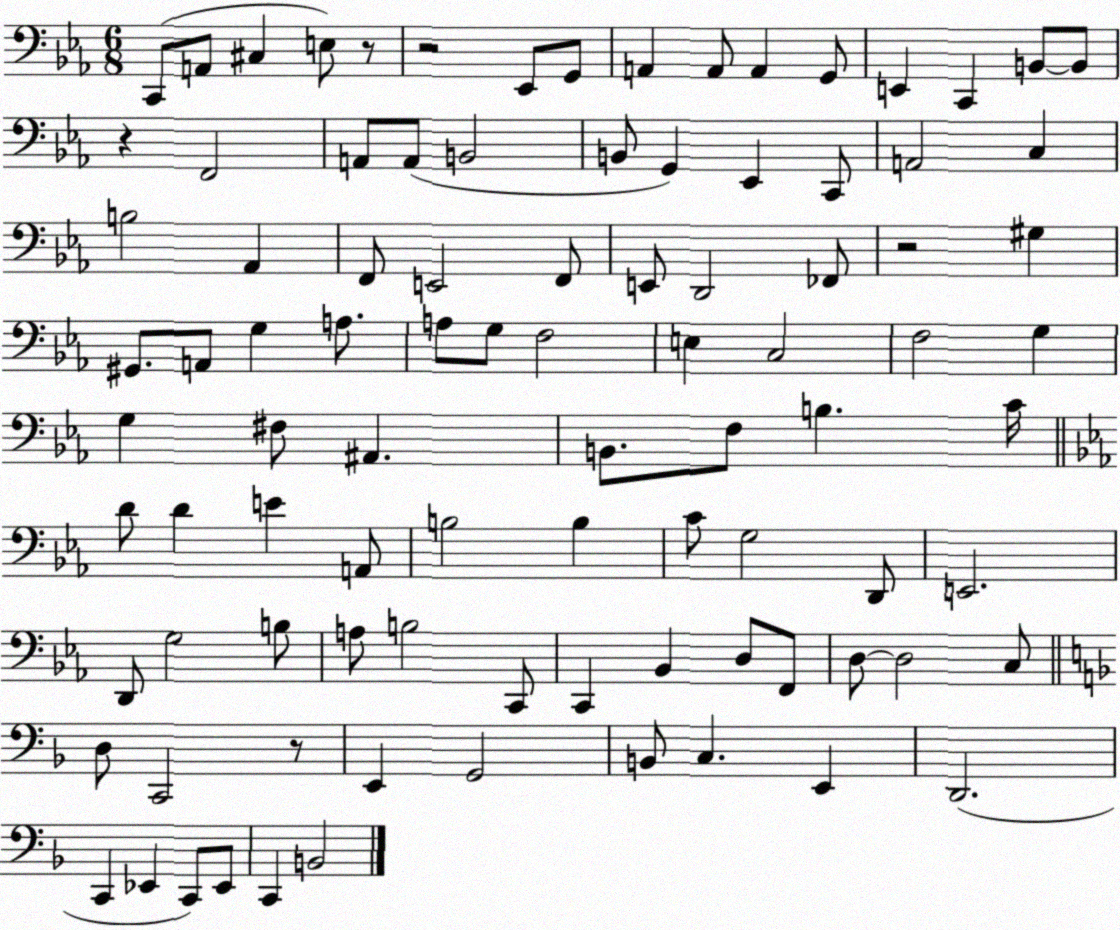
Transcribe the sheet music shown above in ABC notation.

X:1
T:
M:6/8
L:1/8
K:Eb clef=bass
(C,, =A,, ^C,2 =E,) z | z4 E,, G,, | =A,,2 =A,, =A,,2 G,, | =E,,2 C,,2 =B,,- =B,, |
z2 F,,4 | =A,, (=A,, =B,,4 | =B,, G,,2) E,,2 C,, | =A,,4 C,2 |
=B,4 A,,2 | F,, =E,,4 F,, | =E,, D,,4 _F,, | z4 ^G,2 |
^G,,3/2 =A,, =G,2 =A,3/2 | =A, G, F,4 | =E,2 C,4 | F,4 G,2 |
G,2 ^F, ^A,,3 | =B,,3/2 F, =B,3 C/2 ||
K:Cm clef=bass
D D2 =E2 =A,, | =B,4 =B,2 | C G,4 D,, | =E,,6 |
D,, G,4 =B, | =A, =B,4 C,, | C,,2 B,,2 D, F,, | D,- D,4 C, ||
K:Dm clef=bass
D, C,,4 z | E,,2 G,,4 | =B,, C,3 E,,2 | (D,,6 |
C,,2 _E,,2 C,,) _E,, | C,,2 =B,,4 |]